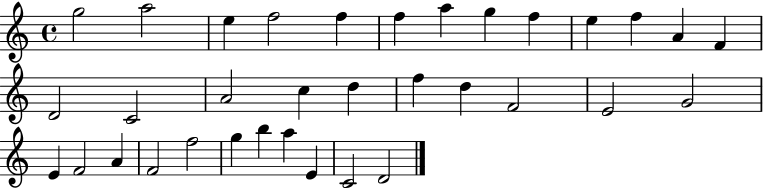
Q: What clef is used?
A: treble